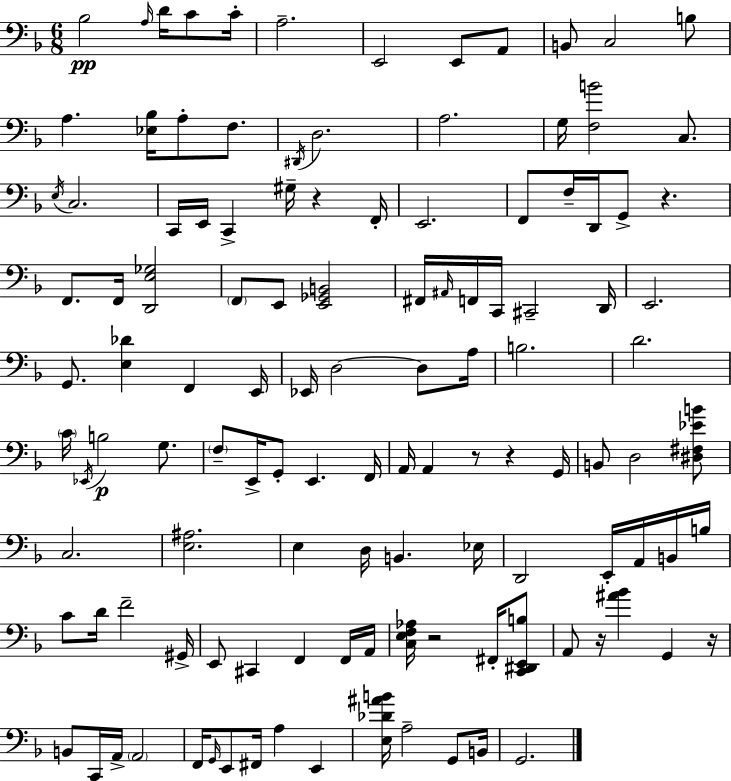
{
  \clef bass
  \numericTimeSignature
  \time 6/8
  \key f \major
  bes2\pp \grace { a16 } d'16 c'8 c'16-. | a2.-- | e,2 e,8 a,8 | b,8 c2 b8 | \break a4. <ees bes>16 a8-. f8. | \acciaccatura { dis,16 } d2. | a2. | g16 <f b'>2 c8. | \break \acciaccatura { e16 } c2. | c,16 e,16 c,4-> gis16-- r4 f,16-. | e,2. | f,8 f16-- d,16 g,8-> r4. | \break f,8. f,16 <d, e ges>2 | \parenthesize f,8 e,8 <e, ges, b,>2 | fis,16 \grace { ais,16 } f,16 c,16 cis,2-- d,16 | e,2. | \break g,8. <e des'>4 f,4 e,16 | ees,16 d2~ d8 a16 | b2. | d'2. | \break \parenthesize c'16 \acciaccatura { ees,16 }\p b2 g8. | \parenthesize f8-- e,16-> g,8-. e,4. f,16 | a,16 a,4 r8 r4 g,16 | b,8 d2 <dis fis ees' b'>8 | \break c2. | <e ais>2. | e4 d16 b,4. ees16 | d,2 e,16-. a,16 b,16 b16 | \break c'8 d'16 f'2-- gis,16-> | e,8 cis,4 f,4 f,16 a,16 | <c e f aes>16 r2 fis,16-. <c, dis, e, b>8 | a,8 r16 <ais' bes'>4 g,4 r16 | \break b,8 c,16 a,16-> \parenthesize a,2 | f,16 \grace { g,16 } e,8 fis,16 a4 e,4 | <e des' ais' b'>16 a2-- g,8 b,16 | g,2. | \break \bar "|."
}